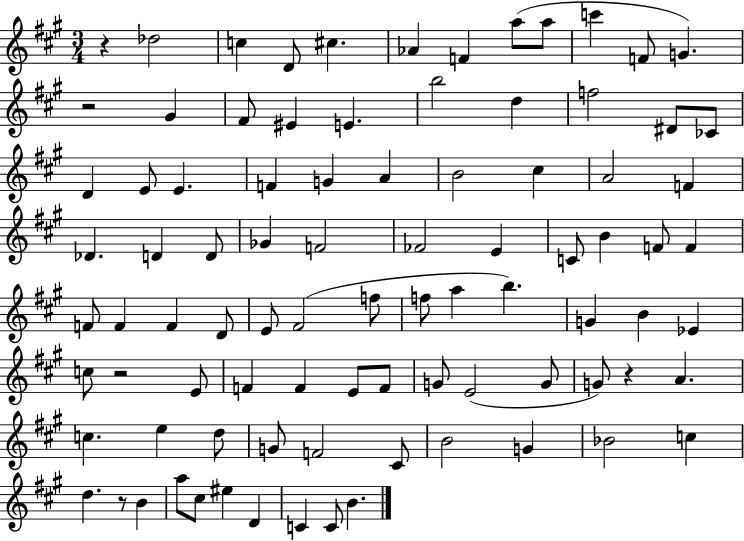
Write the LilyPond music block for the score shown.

{
  \clef treble
  \numericTimeSignature
  \time 3/4
  \key a \major
  r4 des''2 | c''4 d'8 cis''4. | aes'4 f'4 a''8( a''8 | c'''4 f'8 g'4.) | \break r2 gis'4 | fis'8 eis'4 e'4. | b''2 d''4 | f''2 dis'8 ces'8 | \break d'4 e'8 e'4. | f'4 g'4 a'4 | b'2 cis''4 | a'2 f'4 | \break des'4. d'4 d'8 | ges'4 f'2 | fes'2 e'4 | c'8 b'4 f'8 f'4 | \break f'8 f'4 f'4 d'8 | e'8 fis'2( f''8 | f''8 a''4 b''4.) | g'4 b'4 ees'4 | \break c''8 r2 e'8 | f'4 f'4 e'8 f'8 | g'8 e'2( g'8 | g'8) r4 a'4. | \break c''4. e''4 d''8 | g'8 f'2 cis'8 | b'2 g'4 | bes'2 c''4 | \break d''4. r8 b'4 | a''8 cis''8 eis''4 d'4 | c'4 c'8 b'4. | \bar "|."
}